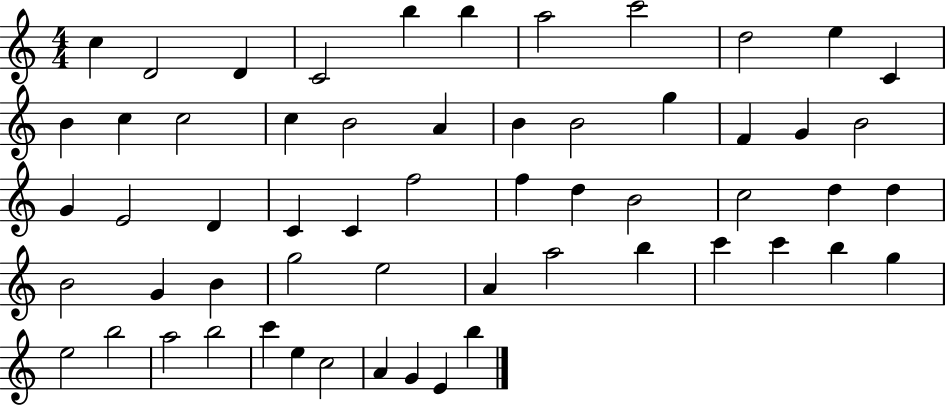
C5/q D4/h D4/q C4/h B5/q B5/q A5/h C6/h D5/h E5/q C4/q B4/q C5/q C5/h C5/q B4/h A4/q B4/q B4/h G5/q F4/q G4/q B4/h G4/q E4/h D4/q C4/q C4/q F5/h F5/q D5/q B4/h C5/h D5/q D5/q B4/h G4/q B4/q G5/h E5/h A4/q A5/h B5/q C6/q C6/q B5/q G5/q E5/h B5/h A5/h B5/h C6/q E5/q C5/h A4/q G4/q E4/q B5/q